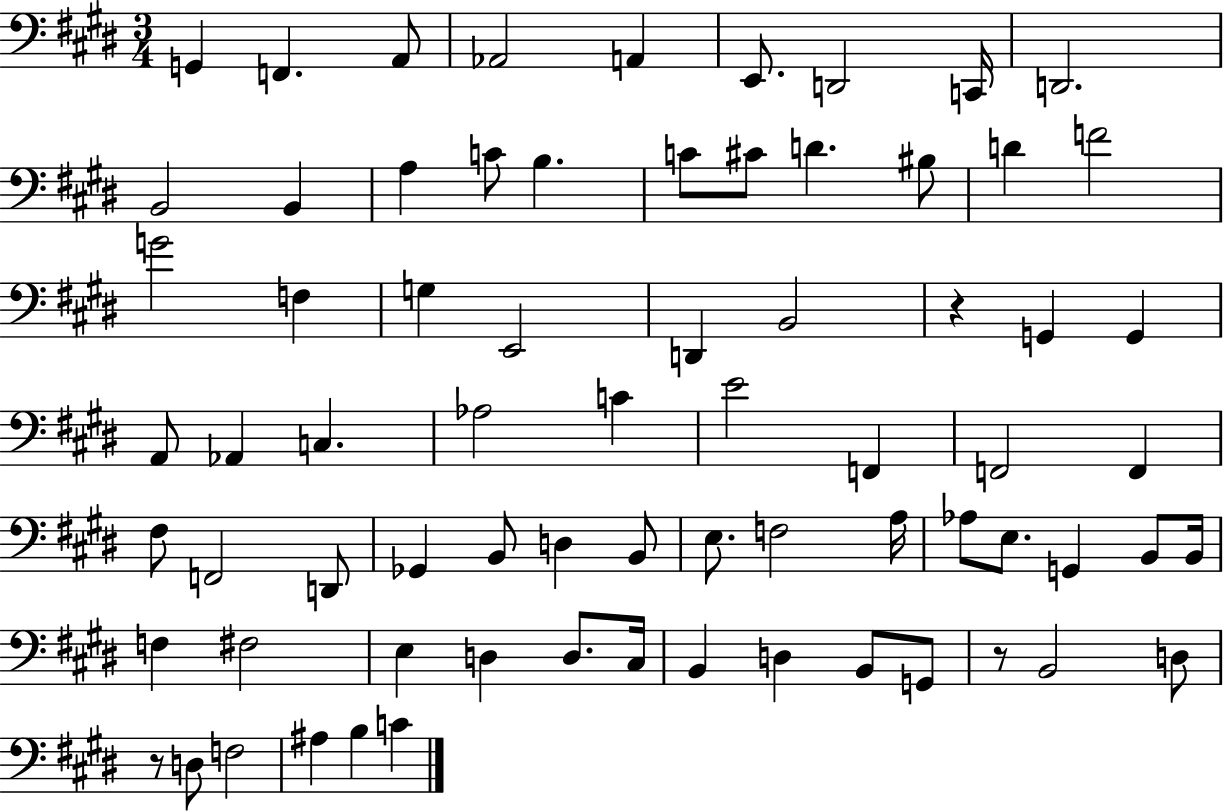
X:1
T:
M:3/4
L:1/8
K:E clef=bass
=G,,2 =F,,3 A,, | _A,,4 =A,,2 | E,,3/2 =D,,4 =C,,/2 | =D,,6 |
B,,4 B,,2 | A,2 =C B,3 | =C ^C =D3 ^B, | =D2 =F4 |
=G4 =F,2 | =G,2 E,,4 | =D,,2 B,,4 | z2 =G,,2 =G,,2 |
A,, _A,,2 =C,3 | _A,4 =C2 | E4 =F,,2 | =F,,4 =F,,2 |
F, =F,,4 =D,, | _G,,2 B,, =D,2 B,, | E,3/2 =F,4 A,/2 | _A, E,3/2 =G,,2 B,, B,,/2 |
=F,2 ^F,4 | E,2 =D,2 =D,3/2 C,/2 | B,,2 =D,2 B,, =G,, | z B,,4 =D, |
z =D, =F,4 | ^A,2 B,2 =C2 |]